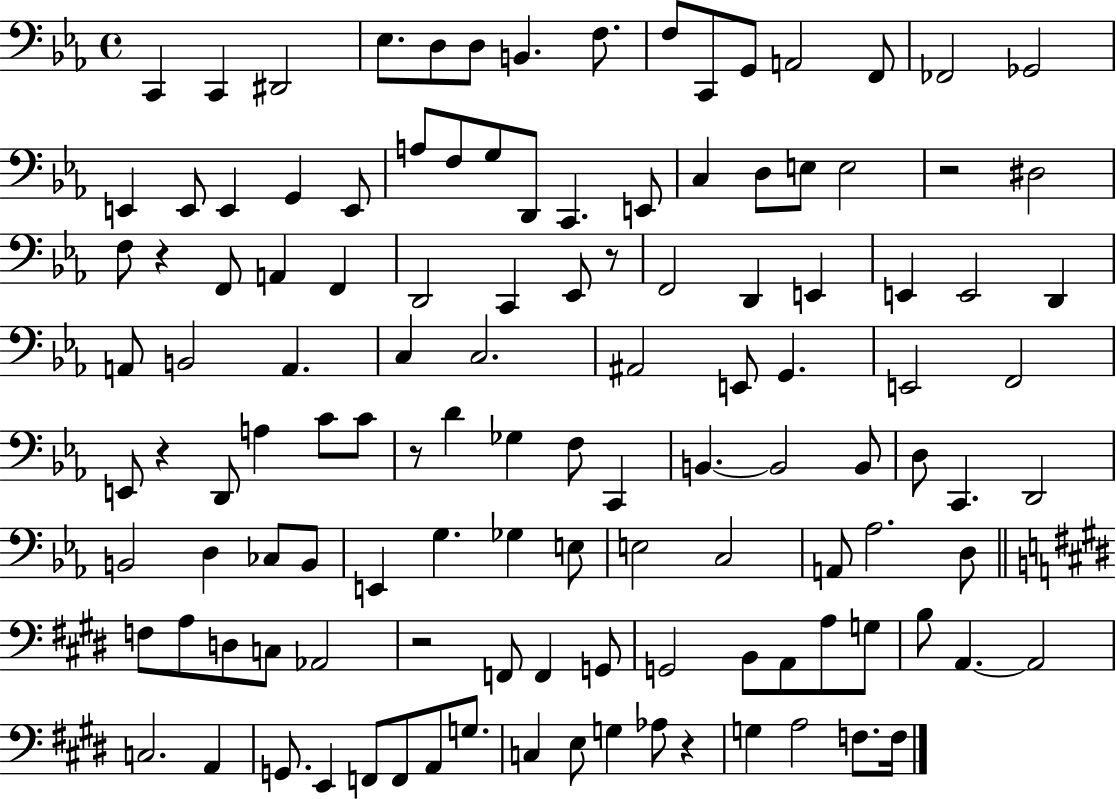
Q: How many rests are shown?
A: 7